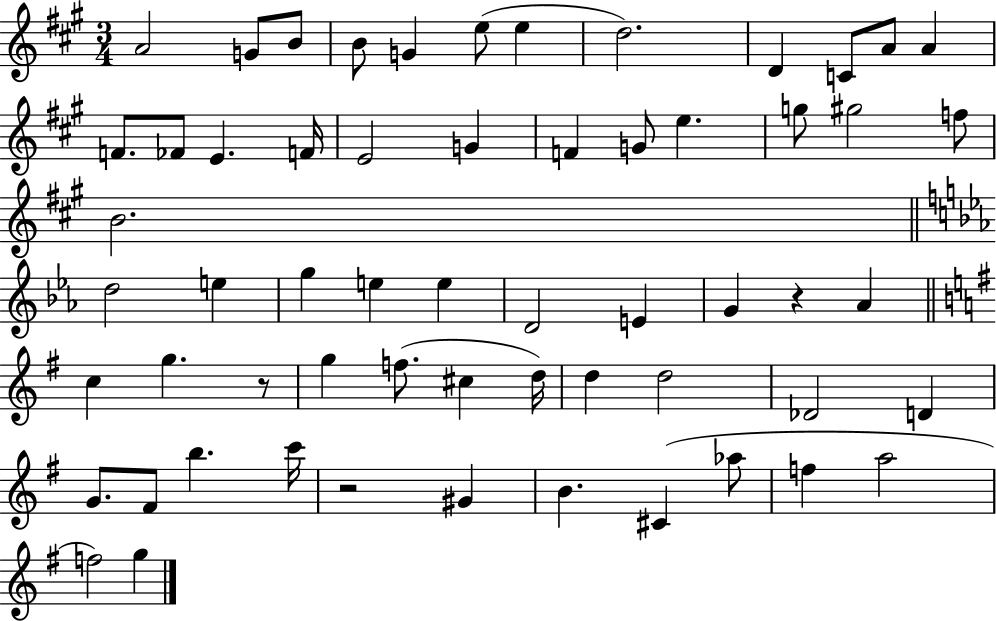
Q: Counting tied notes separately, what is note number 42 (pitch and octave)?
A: D5